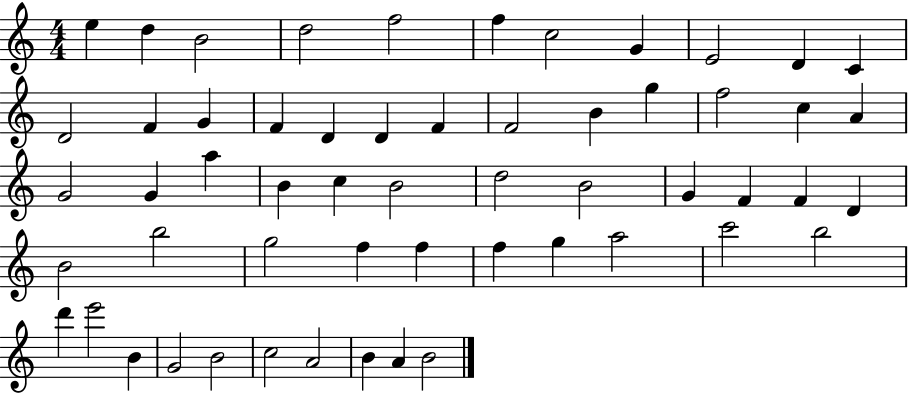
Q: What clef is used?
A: treble